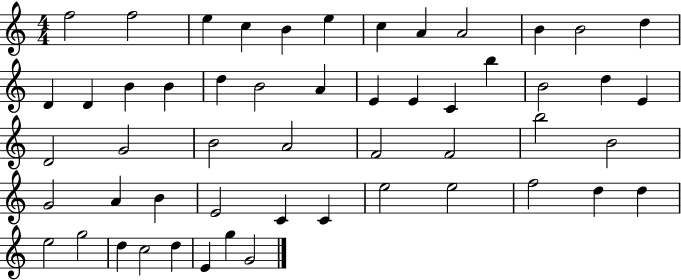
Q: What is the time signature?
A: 4/4